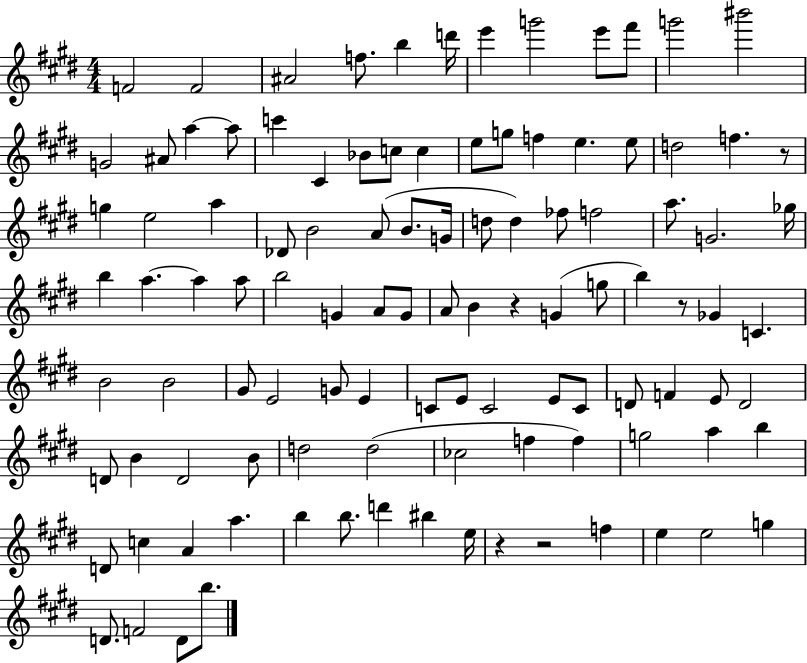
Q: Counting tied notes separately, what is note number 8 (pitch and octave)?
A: G6